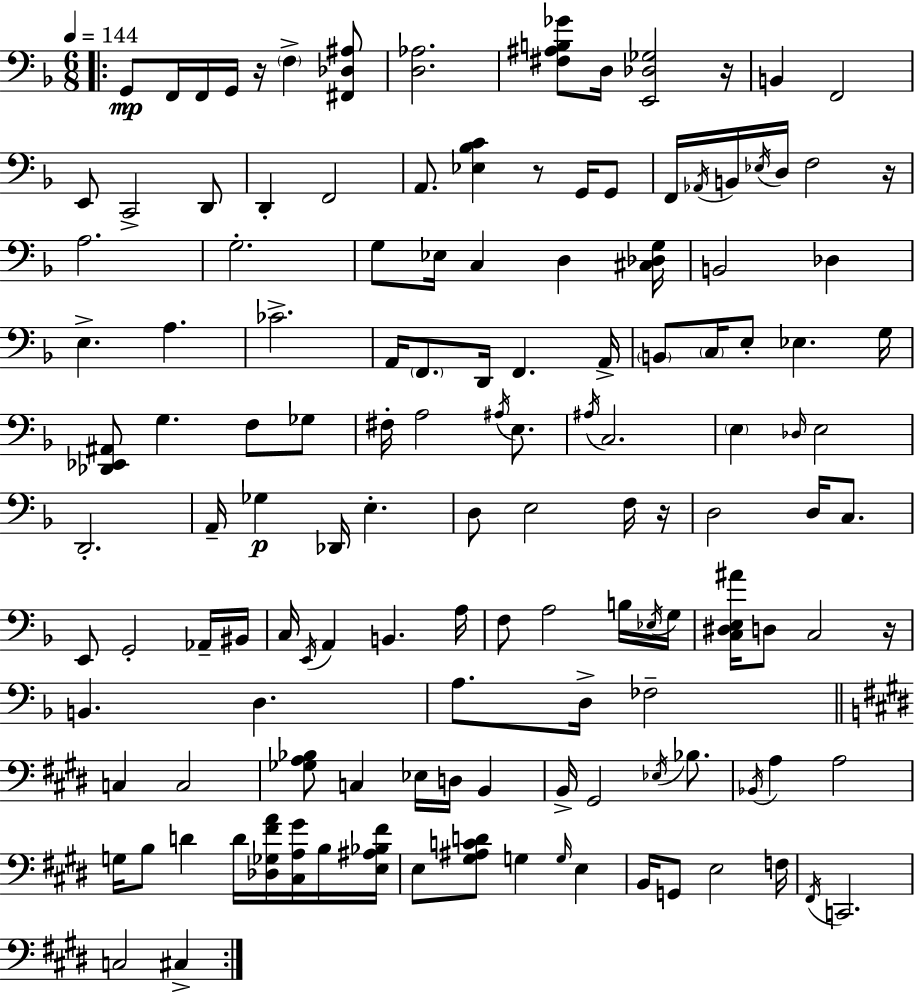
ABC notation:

X:1
T:
M:6/8
L:1/8
Q:1/4=144
K:F clef=bass
|: !mp!G,, F,,/2 F,,/2 G,,/2 z/2 !accent!F,2 [^F,,_D,^A,] | [D,_A,]6 | [^F,^A,=B,_G] D,/2 [E,,_D,_G,]4 z/2 | =B,,2 F,,4 |
E,, !accent!C,,4 D,, | .D,,2 F,,4 | A,,3/2 [_E,B,C]2 z G,,/2 G,, | F,,/2 {/_A,,/2} =B,,/2 {/_E,/2} D,/2 F,4 z/2 |
A,6 | .G,6 | G, _E,/2 C,2 D,2 [^C,_D,G,]/2 | =B,,4 _D,2 |
!accent!E,3 A,3 | !accent!_C6 | A,,/2 F,,3/2 D,,/2 F,,3 !accent!A,,/2 | =B,, C,/2 .E, _E,3 G,/2 |
[_D,,_E,,^A,,] G,3 F, _G, | .^F,/2 A,4 {/^A,/2} E,3/2 | {/^A,/2} C,6 | E,2 {_D,/2} E,4 |
.D,,6 | !tenuto!A,,/2 !p!_G,2 _D,,/2 .E,3 | D, E,4 F,/2 z/2 | D,4 D,/2 C,3/2 |
E,, .G,,4 !tenuto!_A,,/2 ^B,,/2 | C,/2 {/E,,/2} A,,2 =B,,3 A,/2 | F, A,4 =B,/2 {/_E,/2} G,/2 | [C,^D,E,^A]/2 =D, C,4 z/2 |
=B,,3 D,3 | A,3/2 !accent!D,/2 !tenuto!_F,4 ||
K:E clef=bass
=C,2 =C,4 | [_G,A,_B,] =C,2 _E,/2 =D,/2 =B,,2 | !accent!B,,/2 G,,4 {/_E,/2} _B,3/2 | {/_B,,/2} A,2 A,4 |
=G,/2 B, =D2 =D/2 [_D,_G,FA]/2 [C,A,^G]/2 B,/2 [E,^A,_B,F]/2 | E, [G,^A,=C=D] =G,2 {=G,/2} E,2 | B,,/2 =G,, E,4 =F,/2 | {/F,,/2} =C,,6 |
=C,4 !accent!^C,2 :|